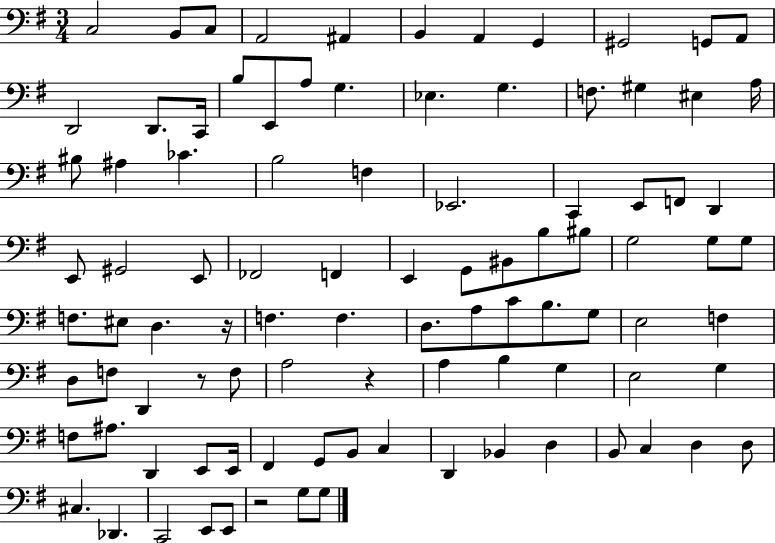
C3/h B2/e C3/e A2/h A#2/q B2/q A2/q G2/q G#2/h G2/e A2/e D2/h D2/e. C2/s B3/e E2/e A3/e G3/q. Eb3/q. G3/q. F3/e. G#3/q E#3/q A3/s B#3/e A#3/q Cb4/q. B3/h F3/q Eb2/h. C2/q E2/e F2/e D2/q E2/e G#2/h E2/e Fb2/h F2/q E2/q G2/e B#2/e B3/e B#3/e G3/h G3/e G3/e F3/e. E#3/e D3/q. R/s F3/q. F3/q. D3/e. A3/e C4/e B3/e. G3/e E3/h F3/q D3/e F3/e D2/q R/e F3/e A3/h R/q A3/q B3/q G3/q E3/h G3/q F3/e A#3/e. D2/q E2/e E2/s F#2/q G2/e B2/e C3/q D2/q Bb2/q D3/q B2/e C3/q D3/q D3/e C#3/q. Db2/q. C2/h E2/e E2/e R/h G3/e G3/e